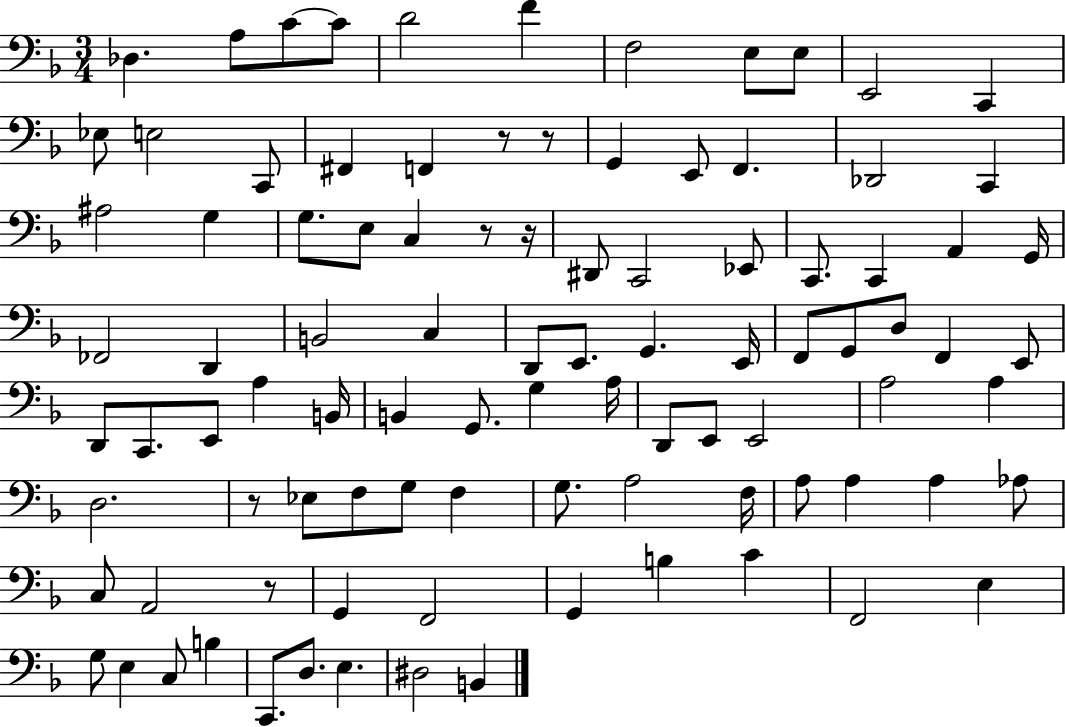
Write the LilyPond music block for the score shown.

{
  \clef bass
  \numericTimeSignature
  \time 3/4
  \key f \major
  des4. a8 c'8~ c'8 | d'2 f'4 | f2 e8 e8 | e,2 c,4 | \break ees8 e2 c,8 | fis,4 f,4 r8 r8 | g,4 e,8 f,4. | des,2 c,4 | \break ais2 g4 | g8. e8 c4 r8 r16 | dis,8 c,2 ees,8 | c,8. c,4 a,4 g,16 | \break fes,2 d,4 | b,2 c4 | d,8 e,8. g,4. e,16 | f,8 g,8 d8 f,4 e,8 | \break d,8 c,8. e,8 a4 b,16 | b,4 g,8. g4 a16 | d,8 e,8 e,2 | a2 a4 | \break d2. | r8 ees8 f8 g8 f4 | g8. a2 f16 | a8 a4 a4 aes8 | \break c8 a,2 r8 | g,4 f,2 | g,4 b4 c'4 | f,2 e4 | \break g8 e4 c8 b4 | c,8. d8. e4. | dis2 b,4 | \bar "|."
}